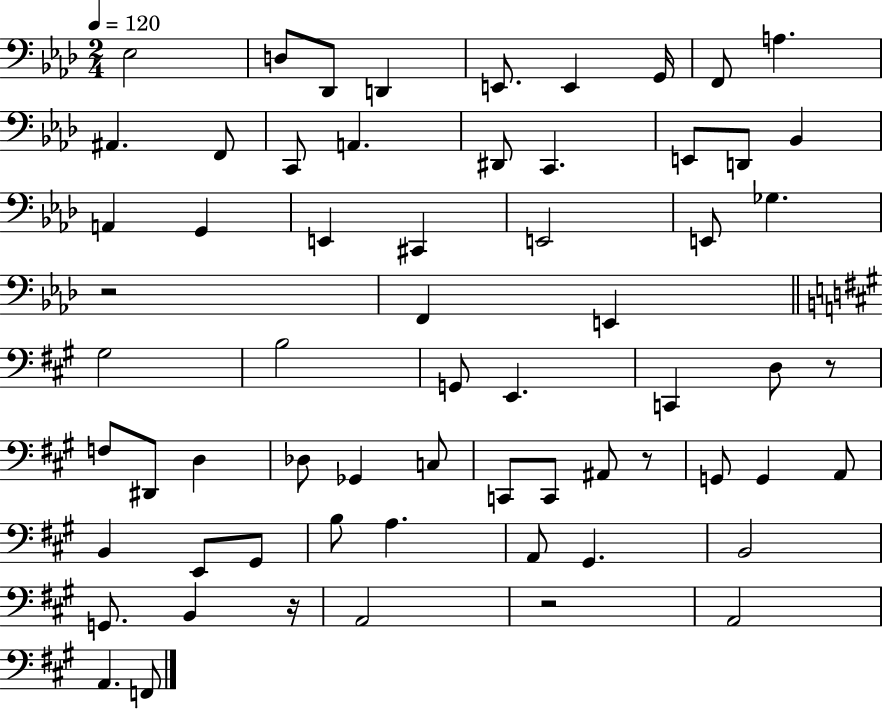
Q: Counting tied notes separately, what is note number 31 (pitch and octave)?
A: E2